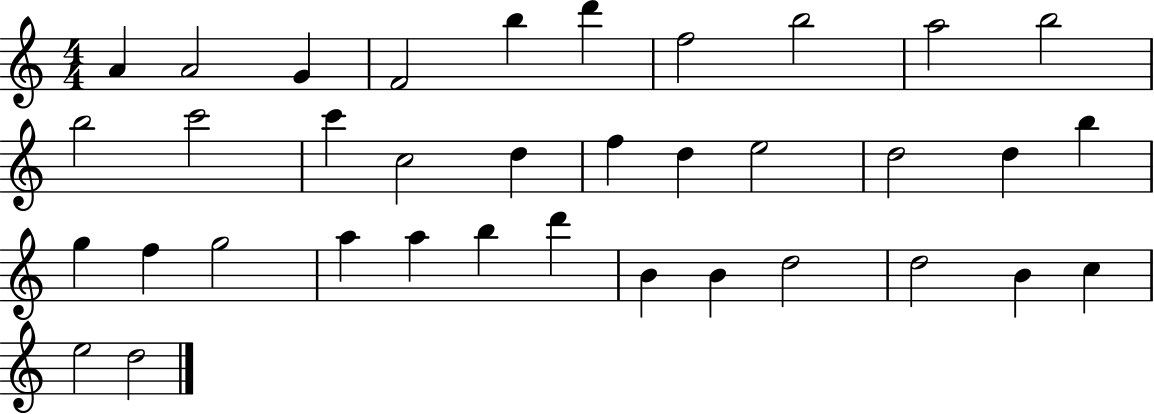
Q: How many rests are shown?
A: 0